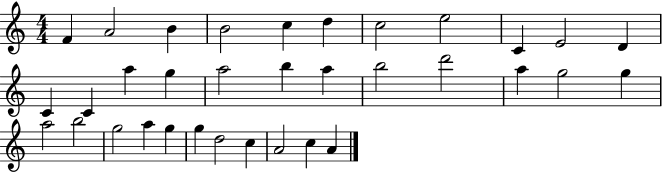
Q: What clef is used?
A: treble